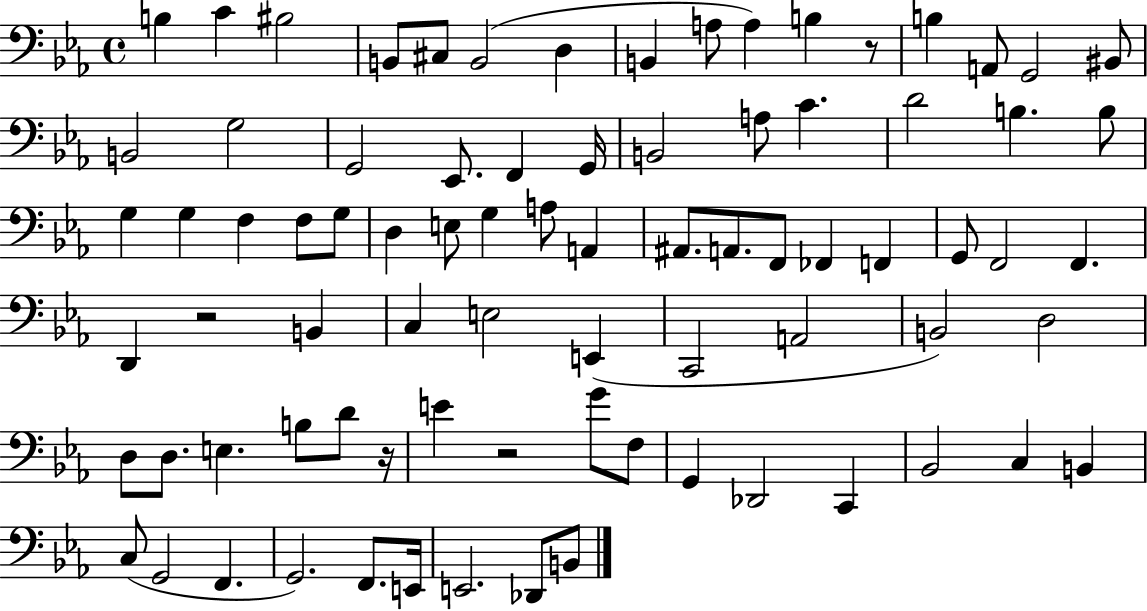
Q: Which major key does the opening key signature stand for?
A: Eb major